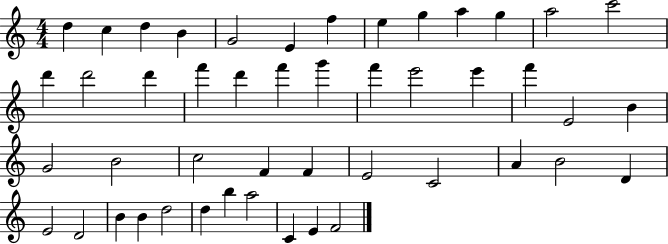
D5/q C5/q D5/q B4/q G4/h E4/q F5/q E5/q G5/q A5/q G5/q A5/h C6/h D6/q D6/h D6/q F6/q D6/q F6/q G6/q F6/q E6/h E6/q F6/q E4/h B4/q G4/h B4/h C5/h F4/q F4/q E4/h C4/h A4/q B4/h D4/q E4/h D4/h B4/q B4/q D5/h D5/q B5/q A5/h C4/q E4/q F4/h